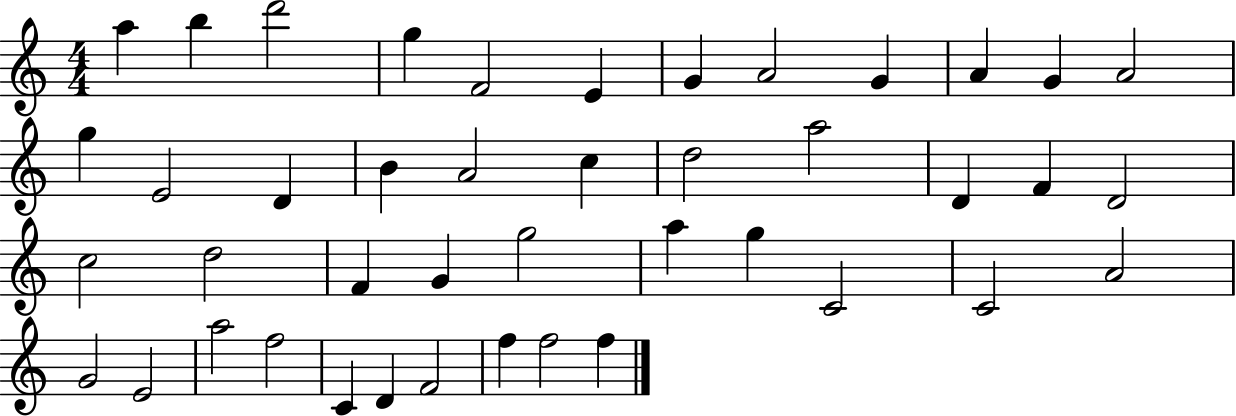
A5/q B5/q D6/h G5/q F4/h E4/q G4/q A4/h G4/q A4/q G4/q A4/h G5/q E4/h D4/q B4/q A4/h C5/q D5/h A5/h D4/q F4/q D4/h C5/h D5/h F4/q G4/q G5/h A5/q G5/q C4/h C4/h A4/h G4/h E4/h A5/h F5/h C4/q D4/q F4/h F5/q F5/h F5/q